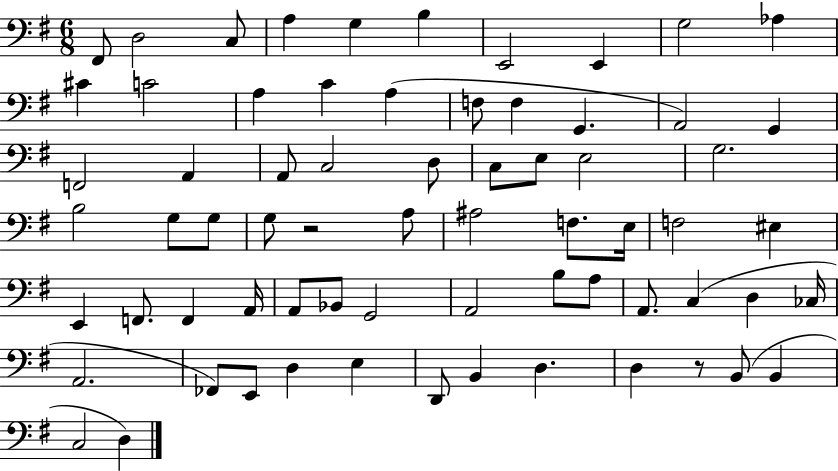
{
  \clef bass
  \numericTimeSignature
  \time 6/8
  \key g \major
  fis,8 d2 c8 | a4 g4 b4 | e,2 e,4 | g2 aes4 | \break cis'4 c'2 | a4 c'4 a4( | f8 f4 g,4. | a,2) g,4 | \break f,2 a,4 | a,8 c2 d8 | c8 e8 e2 | g2. | \break b2 g8 g8 | g8 r2 a8 | ais2 f8. e16 | f2 eis4 | \break e,4 f,8. f,4 a,16 | a,8 bes,8 g,2 | a,2 b8 a8 | a,8. c4( d4 ces16 | \break a,2. | fes,8) e,8 d4 e4 | d,8 b,4 d4. | d4 r8 b,8( b,4 | \break c2 d4) | \bar "|."
}